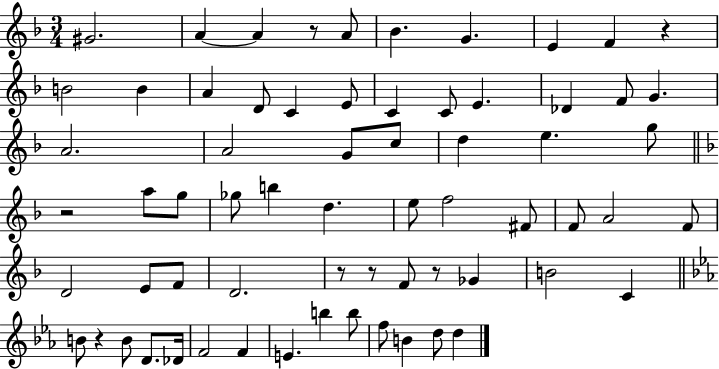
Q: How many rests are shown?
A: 7